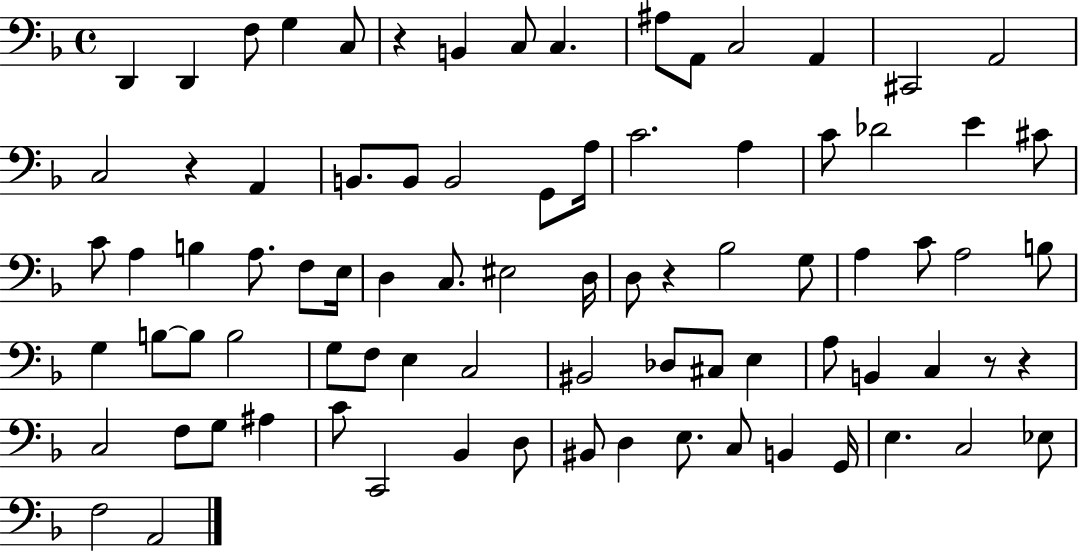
{
  \clef bass
  \time 4/4
  \defaultTimeSignature
  \key f \major
  d,4 d,4 f8 g4 c8 | r4 b,4 c8 c4. | ais8 a,8 c2 a,4 | cis,2 a,2 | \break c2 r4 a,4 | b,8. b,8 b,2 g,8 a16 | c'2. a4 | c'8 des'2 e'4 cis'8 | \break c'8 a4 b4 a8. f8 e16 | d4 c8. eis2 d16 | d8 r4 bes2 g8 | a4 c'8 a2 b8 | \break g4 b8~ b8 b2 | g8 f8 e4 c2 | bis,2 des8 cis8 e4 | a8 b,4 c4 r8 r4 | \break c2 f8 g8 ais4 | c'8 c,2 bes,4 d8 | bis,8 d4 e8. c8 b,4 g,16 | e4. c2 ees8 | \break f2 a,2 | \bar "|."
}